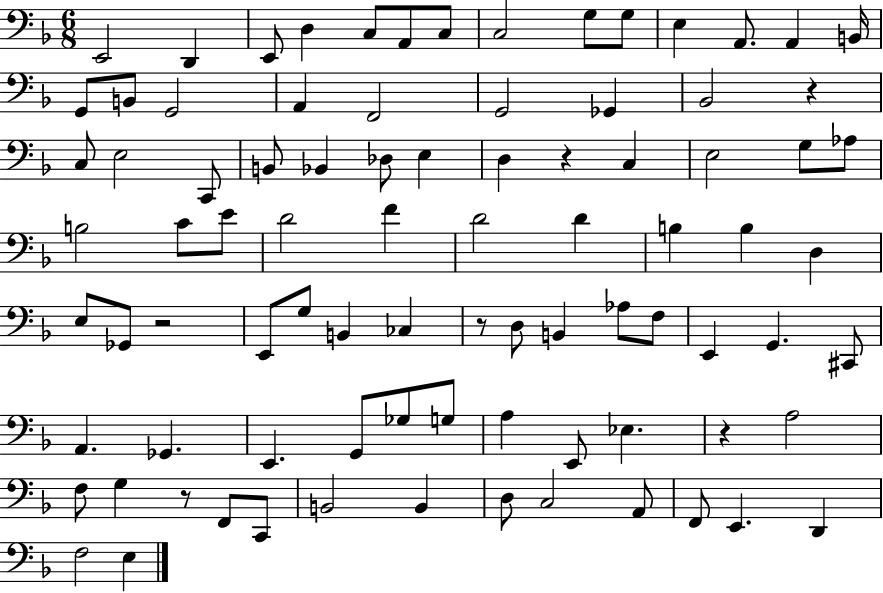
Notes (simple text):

E2/h D2/q E2/e D3/q C3/e A2/e C3/e C3/h G3/e G3/e E3/q A2/e. A2/q B2/s G2/e B2/e G2/h A2/q F2/h G2/h Gb2/q Bb2/h R/q C3/e E3/h C2/e B2/e Bb2/q Db3/e E3/q D3/q R/q C3/q E3/h G3/e Ab3/e B3/h C4/e E4/e D4/h F4/q D4/h D4/q B3/q B3/q D3/q E3/e Gb2/e R/h E2/e G3/e B2/q Cb3/q R/e D3/e B2/q Ab3/e F3/e E2/q G2/q. C#2/e A2/q. Gb2/q. E2/q. G2/e Gb3/e G3/e A3/q E2/e Eb3/q. R/q A3/h F3/e G3/q R/e F2/e C2/e B2/h B2/q D3/e C3/h A2/e F2/e E2/q. D2/q F3/h E3/q